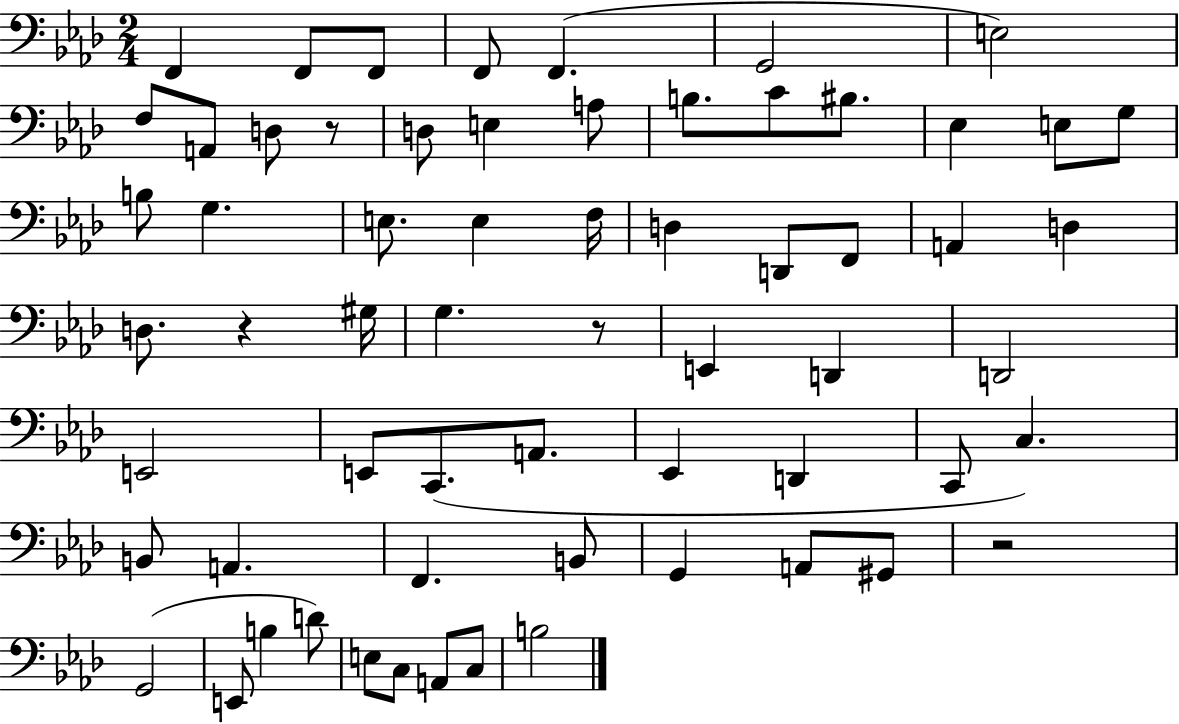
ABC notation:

X:1
T:
M:2/4
L:1/8
K:Ab clef=bass
F,,2 F,, F,, | F,, (F,,3 | G,,4 | =E,4) |
F, =A,, =D, z | =D, =E,2 =A, | =B,3/2 C ^B,3/2 | E,2 =E, G, |
=B, G,3 | =E,3/2 =E,2 F,/2 | =D,2 =D,, F,, | =A,,2 =D,2 |
=D,3/2 z2 ^G,/2 | G,3 z | =E,,2 =D,,2 | =D,,4 |
=E,,4 | =E,, (C,,3/2 =A,,3/2 | E,,2 =D,,2 | C,, C,3) |
=B,, =A,,3 | F,,3 =B,, | G,,2 =A,, ^G,, | z4 |
(G,,4 | =E,, =B,2 =D) | =E, C, =A,, C, | =B,4 |]